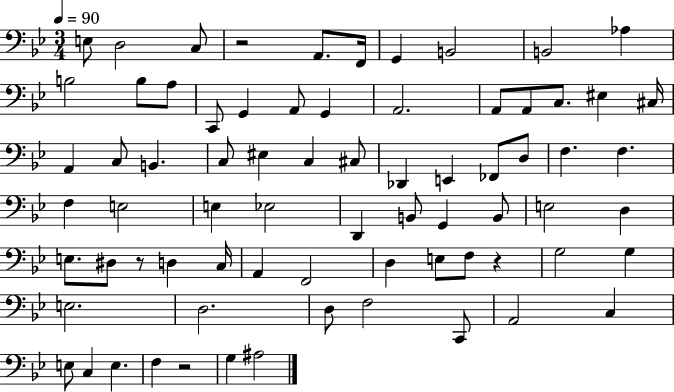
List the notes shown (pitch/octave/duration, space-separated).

E3/e D3/h C3/e R/h A2/e. F2/s G2/q B2/h B2/h Ab3/q B3/h B3/e A3/e C2/e G2/q A2/e G2/q A2/h. A2/e A2/e C3/e. E#3/q C#3/s A2/q C3/e B2/q. C3/e E#3/q C3/q C#3/e Db2/q E2/q Fb2/e D3/e F3/q. F3/q. F3/q E3/h E3/q Eb3/h D2/q B2/e G2/q B2/e E3/h D3/q E3/e. D#3/e R/e D3/q C3/s A2/q F2/h D3/q E3/e F3/e R/q G3/h G3/q E3/h. D3/h. D3/e F3/h C2/e A2/h C3/q E3/e C3/q E3/q. F3/q R/h G3/q A#3/h